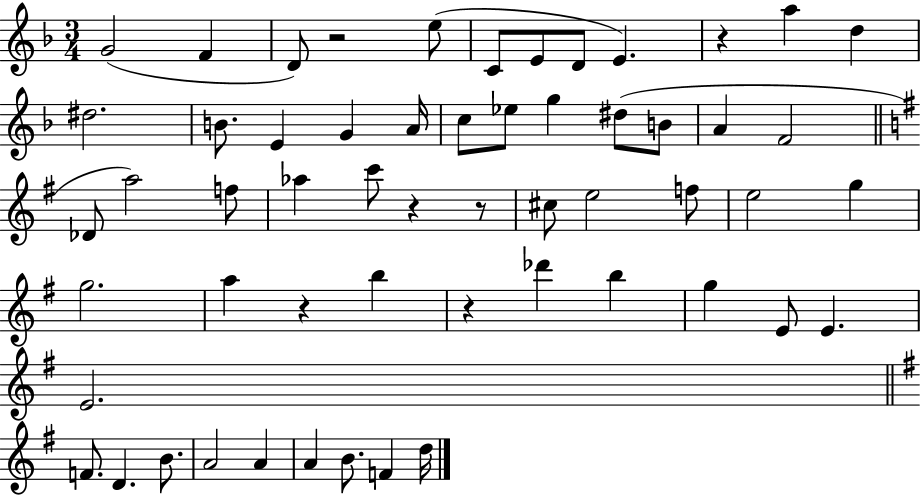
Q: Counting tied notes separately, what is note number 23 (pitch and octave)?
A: Db4